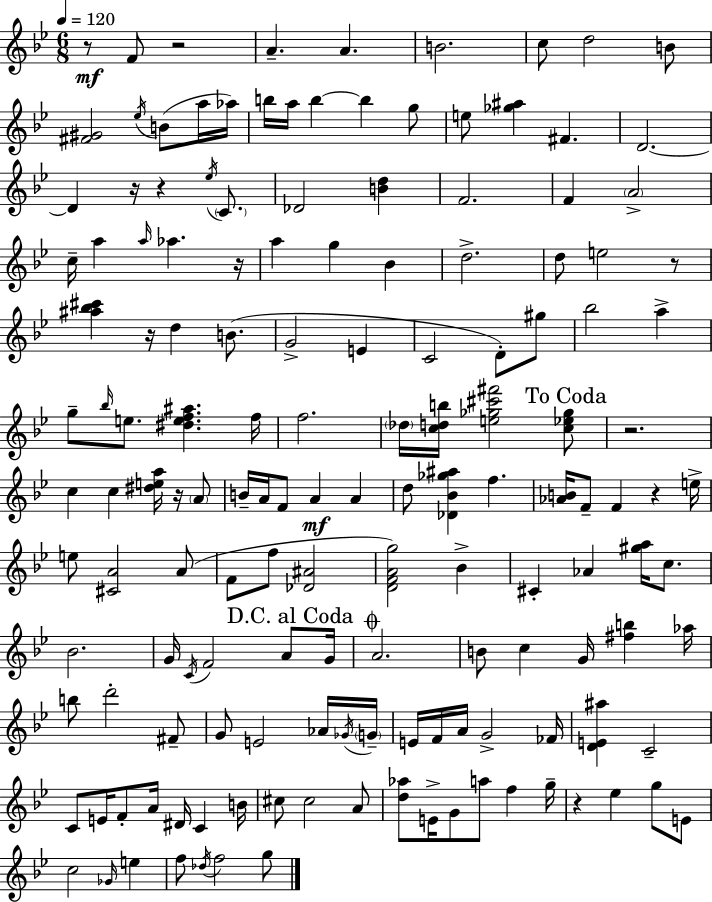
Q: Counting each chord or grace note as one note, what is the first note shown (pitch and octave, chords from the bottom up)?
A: F4